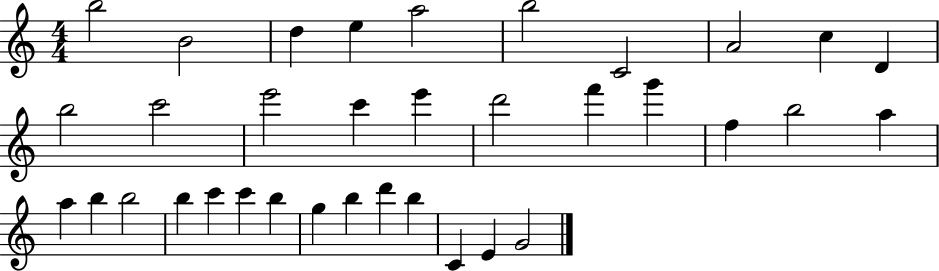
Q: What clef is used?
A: treble